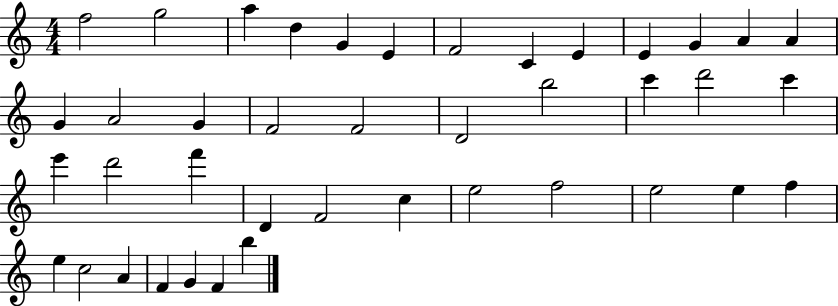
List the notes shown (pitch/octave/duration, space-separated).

F5/h G5/h A5/q D5/q G4/q E4/q F4/h C4/q E4/q E4/q G4/q A4/q A4/q G4/q A4/h G4/q F4/h F4/h D4/h B5/h C6/q D6/h C6/q E6/q D6/h F6/q D4/q F4/h C5/q E5/h F5/h E5/h E5/q F5/q E5/q C5/h A4/q F4/q G4/q F4/q B5/q